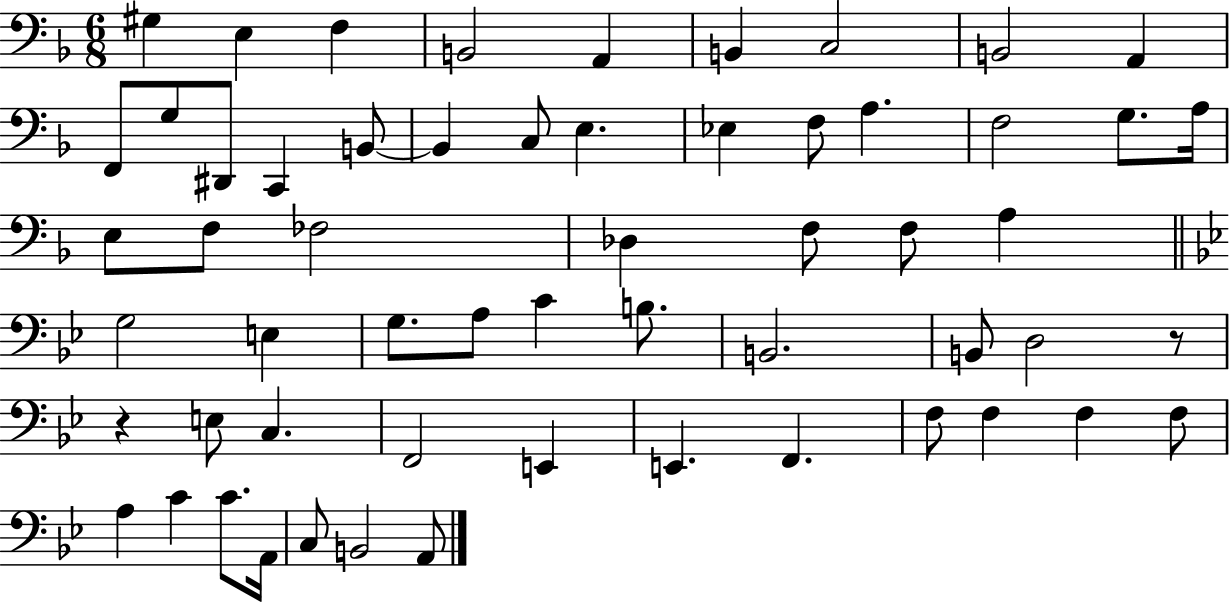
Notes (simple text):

G#3/q E3/q F3/q B2/h A2/q B2/q C3/h B2/h A2/q F2/e G3/e D#2/e C2/q B2/e B2/q C3/e E3/q. Eb3/q F3/e A3/q. F3/h G3/e. A3/s E3/e F3/e Fb3/h Db3/q F3/e F3/e A3/q G3/h E3/q G3/e. A3/e C4/q B3/e. B2/h. B2/e D3/h R/e R/q E3/e C3/q. F2/h E2/q E2/q. F2/q. F3/e F3/q F3/q F3/e A3/q C4/q C4/e. A2/s C3/e B2/h A2/e